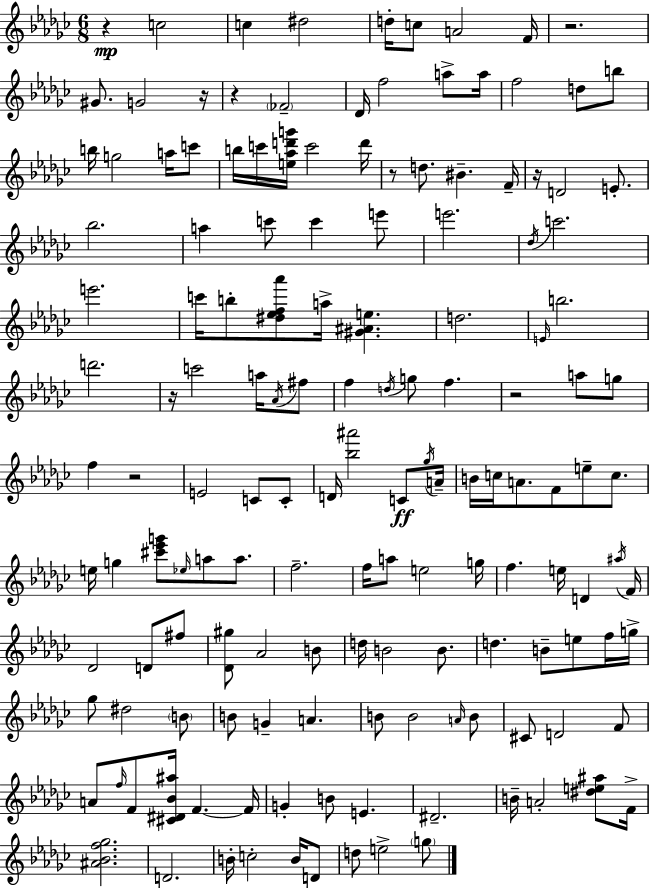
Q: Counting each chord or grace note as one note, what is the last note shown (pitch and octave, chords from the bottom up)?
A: G5